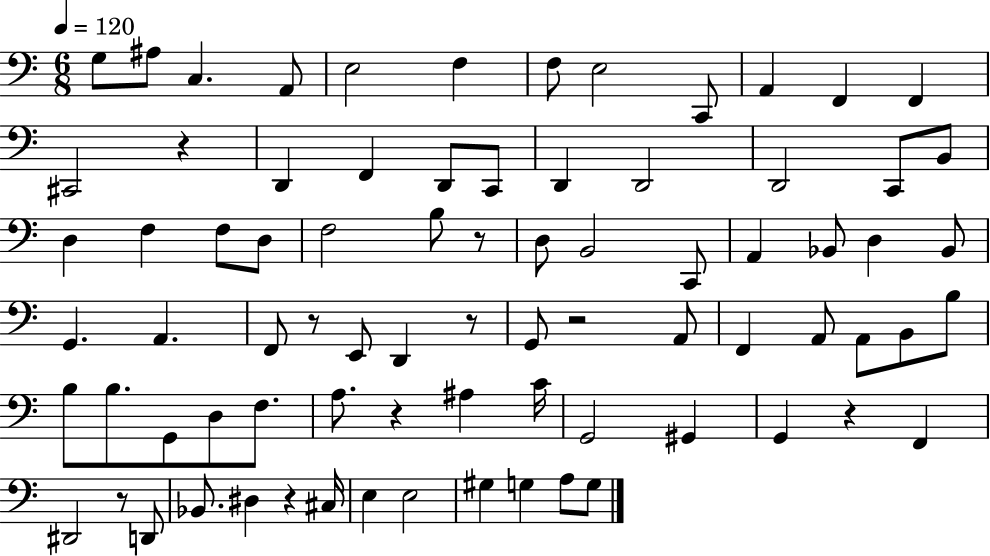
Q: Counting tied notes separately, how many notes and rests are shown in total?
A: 79